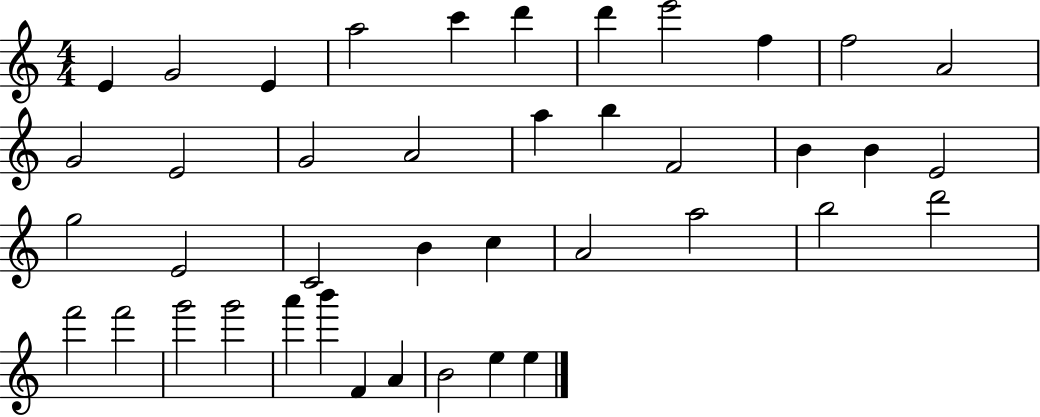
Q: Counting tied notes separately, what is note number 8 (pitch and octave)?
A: E6